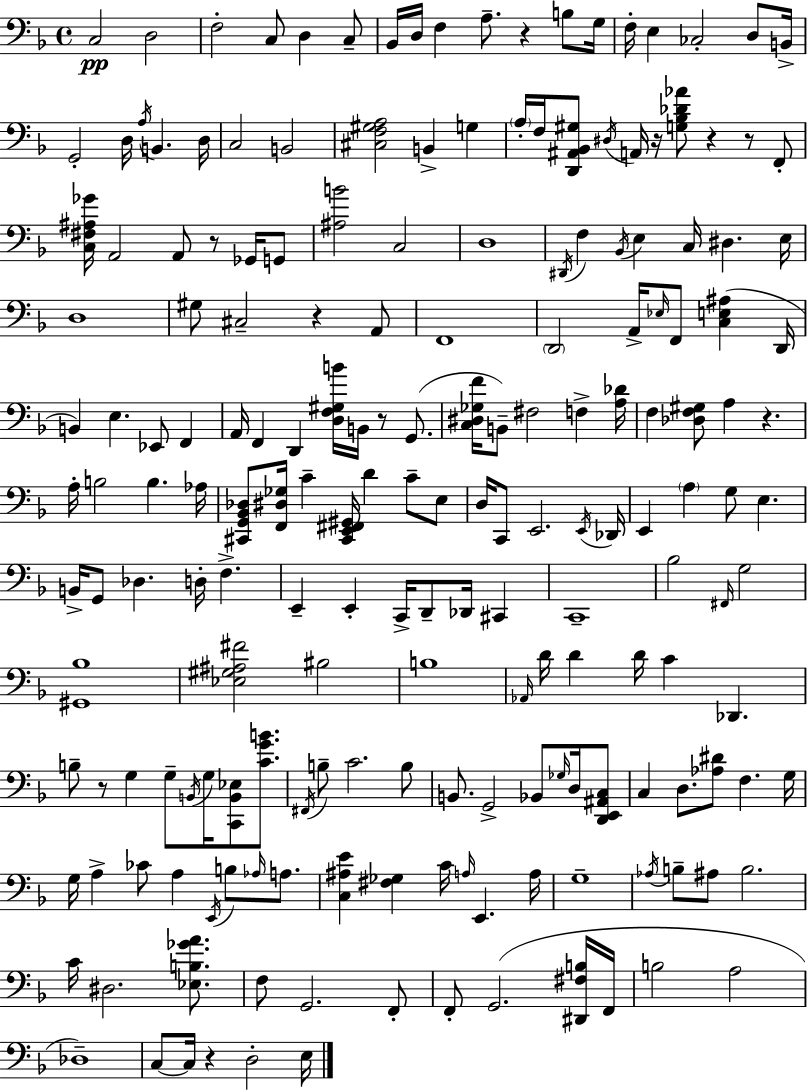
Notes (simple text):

C3/h D3/h F3/h C3/e D3/q C3/e Bb2/s D3/s F3/q A3/e. R/q B3/e G3/s F3/s E3/q Cb3/h D3/e B2/s G2/h D3/s {A3/s} B2/q. D3/s C3/h B2/h [C#3,F3,G#3,A3]/h B2/q G3/q A3/s F3/s [D2,A#2,Bb2,G#3]/e {D#3/s} A2/s R/s [G3,Bb3,Db4,Ab4]/e R/q R/e F2/e [C3,F#3,A#3,Gb4]/s A2/h A2/e R/e Gb2/s G2/e [A#3,B4]/h C3/h D3/w {D#2/s} F3/q {Bb2/s} E3/q C3/s D#3/q. E3/s D3/w G#3/e C#3/h R/q A2/e F2/w D2/h A2/s {Eb3/s} F2/e [C3,E3,A#3]/q D2/s B2/q E3/q. Eb2/e F2/q A2/s F2/q D2/q [D3,F3,G#3,B4]/s B2/s R/e G2/e. [C3,D#3,Gb3,F4]/s B2/e F#3/h F3/q [A3,Db4]/s F3/q [Db3,F3,G#3]/e A3/q R/q. A3/s B3/h B3/q. Ab3/s [C#2,G2,Bb2,Db3]/e [F2,D#3,Gb3]/s C4/q [C#2,E2,F#2,G#2]/s D4/q C4/e E3/e D3/s C2/e E2/h. {E2/s} Db2/s E2/q A3/q G3/e E3/q. B2/s G2/e Db3/q. D3/s F3/q. E2/q E2/q C2/s D2/e Db2/s C#2/q C2/w Bb3/h {F#2/s} G3/h [G#2,Bb3]/w [Eb3,G#3,A#3,F#4]/h B#3/h B3/w {Ab2/s} D4/s D4/q D4/s C4/q Db2/q. B3/e R/e G3/q G3/e {B2/s} G3/s [C2,B2,Eb3]/e [C4,G4,B4]/e. {F#2/s} B3/e C4/h. B3/e B2/e. G2/h Bb2/e {Gb3/s} D3/s [D2,E2,A#2,C3]/e C3/q D3/e. [Ab3,D#4]/e F3/q. G3/s G3/s A3/q Cb4/e A3/q {E2/s} B3/e {Ab3/s} A3/e. [C3,A#3,E4]/q [F#3,Gb3]/q C4/s {A3/s} E2/q. A3/s G3/w {Ab3/s} B3/e A#3/e B3/h. C4/s D#3/h. [Eb3,B3,Gb4,A4]/e. F3/e G2/h. F2/e F2/e G2/h. [D#2,F#3,B3]/s F2/s B3/h A3/h Db3/w C3/e C3/s R/q D3/h E3/s